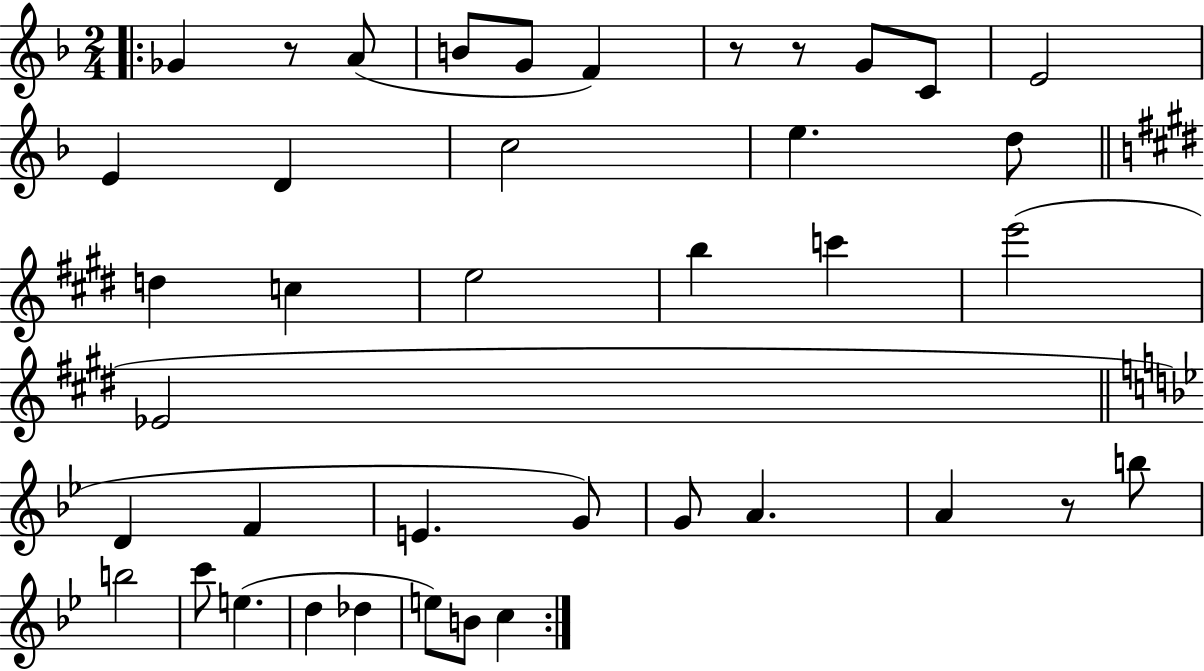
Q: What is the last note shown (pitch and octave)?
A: C5